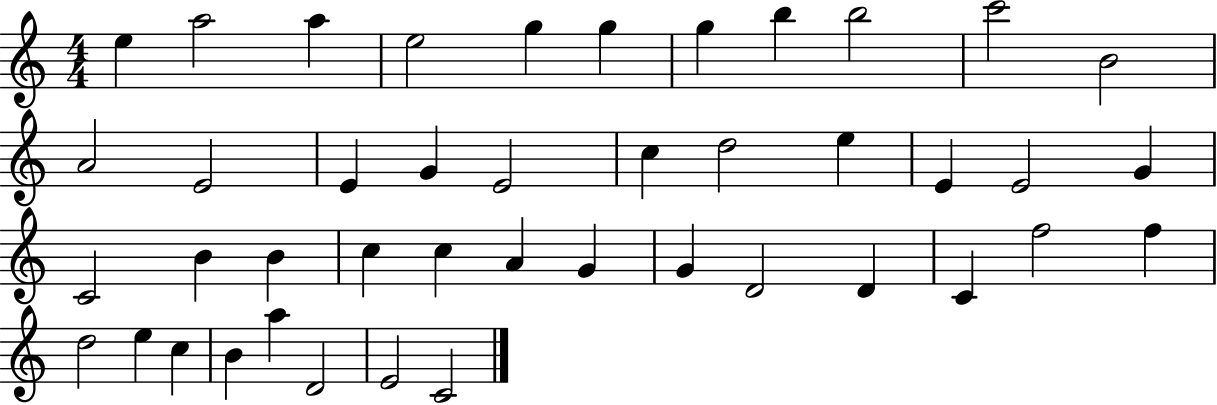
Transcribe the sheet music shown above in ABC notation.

X:1
T:
M:4/4
L:1/8
K:C
e2 a4 a2 | e4 g2 g2 | g2 b2 b4 | c'4 B4 |
A4 E4 | E2 G2 E4 | c2 d4 e2 | E2 E4 G2 |
C4 B2 B2 | c2 c2 A2 G2 | G2 D4 D2 | C2 f4 f2 |
d4 e2 c2 | B2 a2 D4 | E4 C4 |]